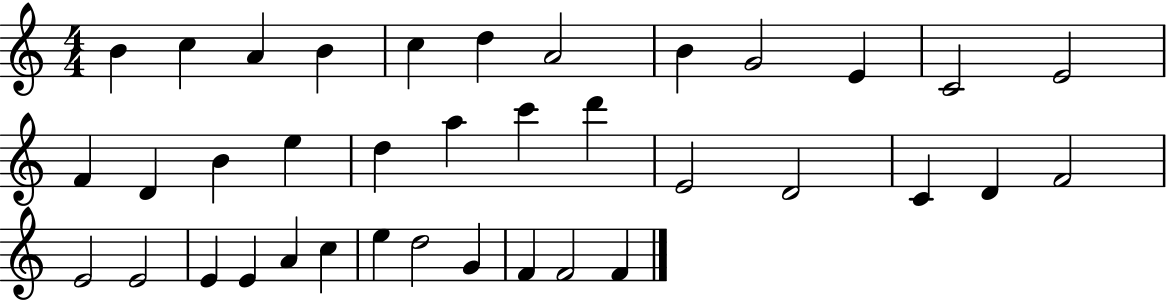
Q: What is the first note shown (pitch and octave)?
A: B4